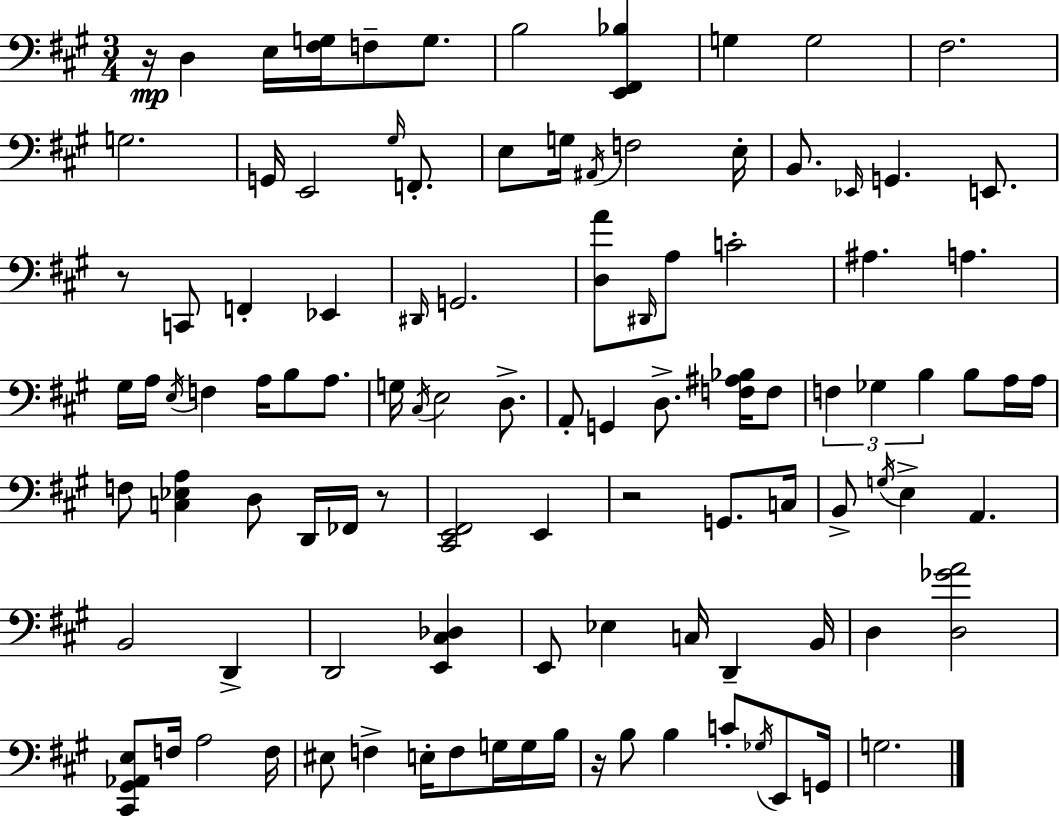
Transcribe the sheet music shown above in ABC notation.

X:1
T:
M:3/4
L:1/8
K:A clef=bass
!mp!z/2 D,2 E,/2 [F,=G,]/2 !tenuto!=F, =G,3/2 | B,4 [E,,F,,_B,]2 | =G,2 =G,4 | F,6 |
=G,6 | =G,,/2 E,,4 {^G,/2} .=F,,3/2 | E, =G,/2 {/^A,,/2} =F,4 .E,/2 | B,,3/2 {_E,,/2} =G,,3 =E,,3/2 |
z =C,, .=F,,2 _E,,2 | {^D,,/2} =G,,6 | [D,A] {^D,,/2} A, .=C4 | ^A,3 =A,3 |
G,/2 A,/2 {/E,/2} =F,2 A,/2 B, A,3/2 | =G,/2 {/C,/2} E,4 !accent!D,3/2 | .A,, =G,,2 !accent!D,3/2 [=F,^A,_B,]/2 =F, | (3=F,2 _G,2 B,2 B, A,/2 A,/2 |
=F, [=C,_E,A,]2 D, D,,/2 _F,,/2 z | [C,,E,,F,,]4 E,,2 | z4 =G,,3/2 =C,/2 | !accent!B,, {/=G,/2} !accent!E,2 A,,3 |
B,,4 !accent!D,,2 | D,,4 [E,,C,_D,]2 | E,, _E,2 =C,/2 !tenuto!D,,2 B,,/2 | D,2 [D,_GA]4 |
[C,,G,,_A,,E,] =F,/2 =A,4 =F,/2 | ^E, !accent!=F,2 .=E,/2 =F, =G,/2 =G,/2 B,/2 | z/2 B, B,2 .=C {/_G,/2} E,, =G,,/2 | =G,6 |]